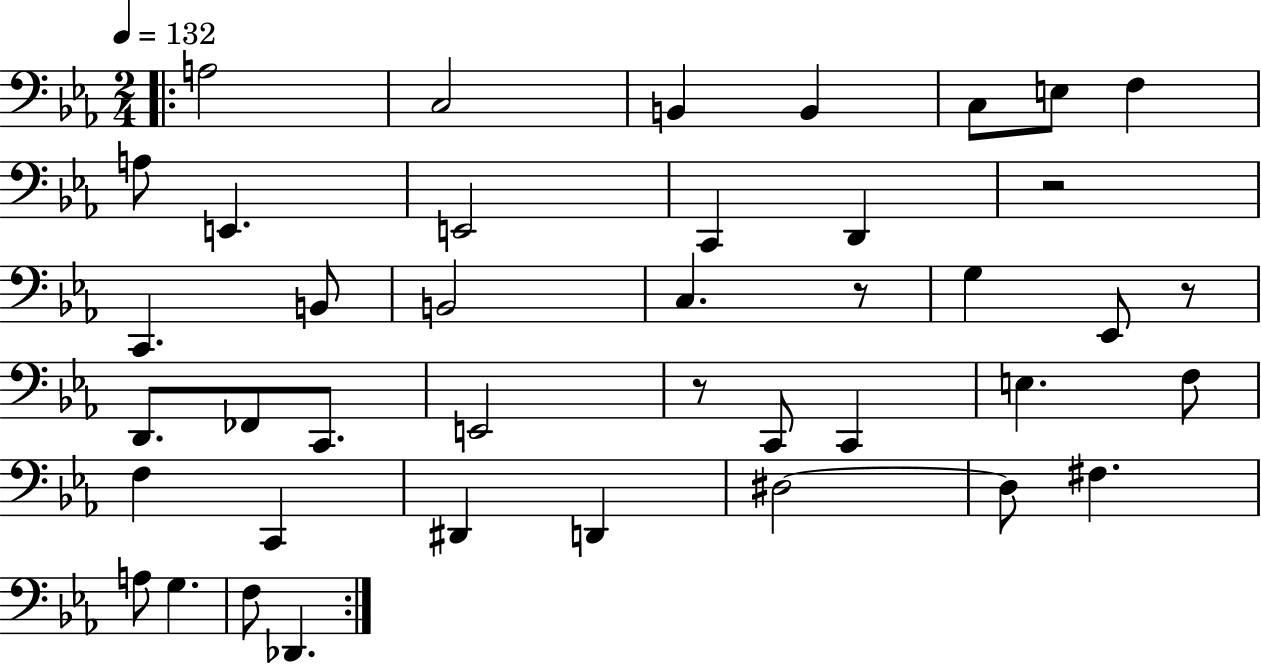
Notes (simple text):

A3/h C3/h B2/q B2/q C3/e E3/e F3/q A3/e E2/q. E2/h C2/q D2/q R/h C2/q. B2/e B2/h C3/q. R/e G3/q Eb2/e R/e D2/e. Fb2/e C2/e. E2/h R/e C2/e C2/q E3/q. F3/e F3/q C2/q D#2/q D2/q D#3/h D#3/e F#3/q. A3/e G3/q. F3/e Db2/q.